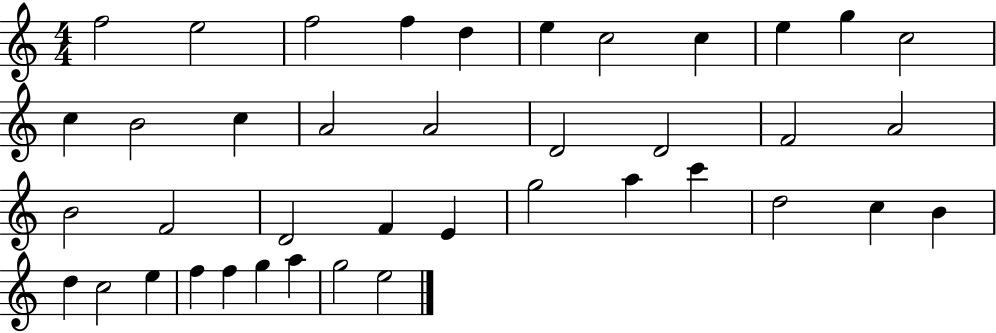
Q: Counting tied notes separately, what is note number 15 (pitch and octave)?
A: A4